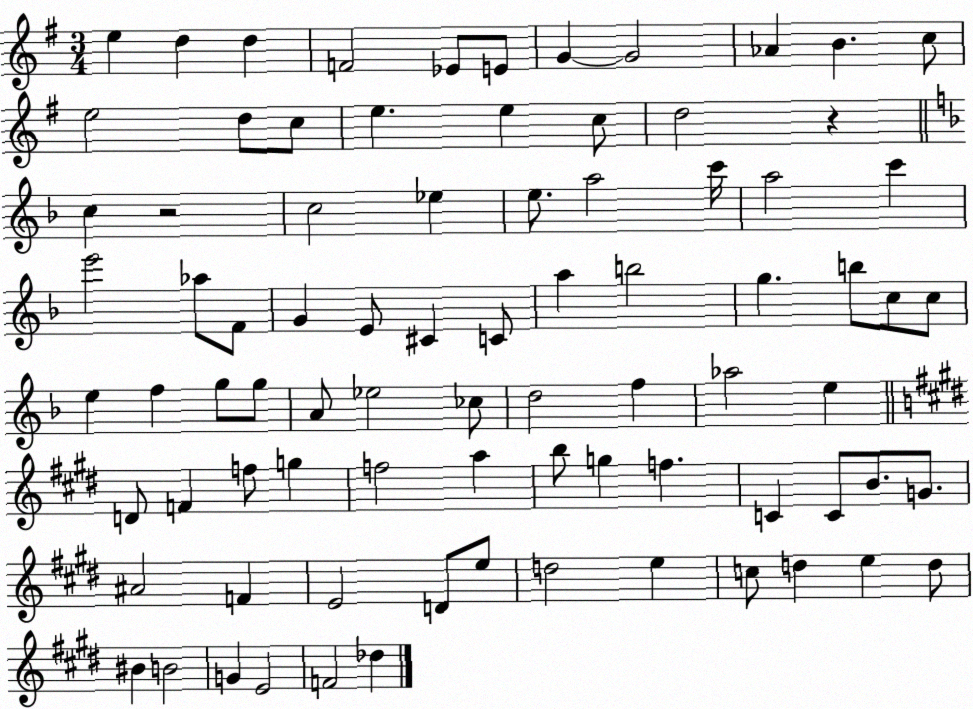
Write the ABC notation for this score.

X:1
T:
M:3/4
L:1/8
K:G
e2 d2 d2 | =F4 _E =E | G2- G4 | _A2 B3 c |
e4 d c | e3 e2 c | d4 z2 ||
K:Dm
c2 z4 | c4 _e2 | e3/2 a4 c'/2 | a4 c'2 |
e'4 _a F | G2 E ^C2 =C | a2 =b4 | g3 =b c c |
e2 f2 g g | A _e4 _c | d4 f2 | _a4 e2 ||
K:E
=D =F2 =f =g2 | =f4 a2 | b =g2 =f3 | =C2 =C B3/2 =G3/2 |
^A4 =F2 | E4 =D e | =d4 e2 | =c =d2 e2 =d |
^B2 =B4 | =G2 E4 | =F4 _d2 |]